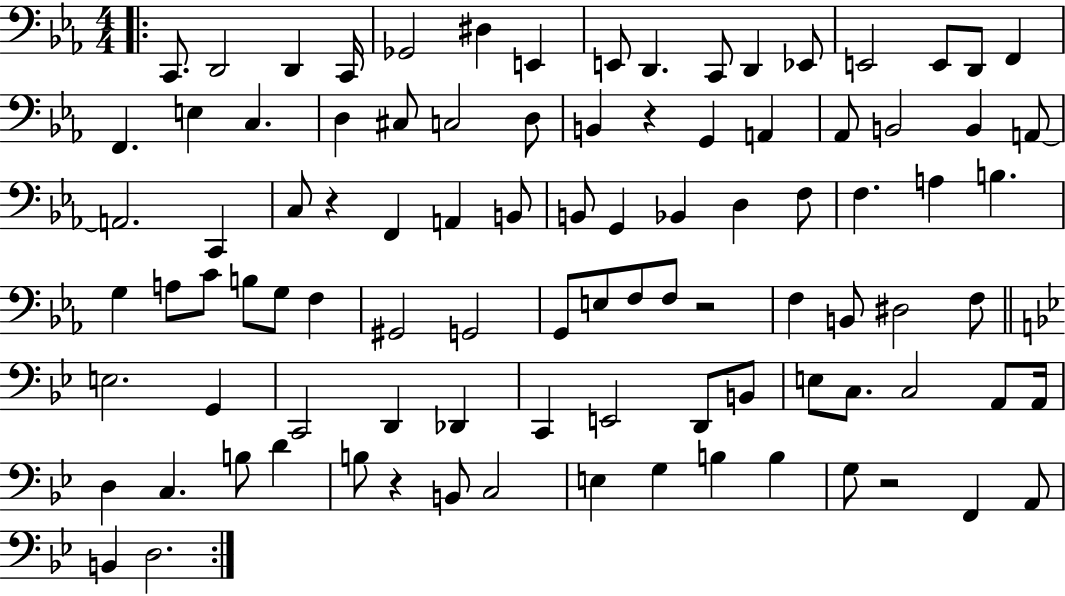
C2/e. D2/h D2/q C2/s Gb2/h D#3/q E2/q E2/e D2/q. C2/e D2/q Eb2/e E2/h E2/e D2/e F2/q F2/q. E3/q C3/q. D3/q C#3/e C3/h D3/e B2/q R/q G2/q A2/q Ab2/e B2/h B2/q A2/e A2/h. C2/q C3/e R/q F2/q A2/q B2/e B2/e G2/q Bb2/q D3/q F3/e F3/q. A3/q B3/q. G3/q A3/e C4/e B3/e G3/e F3/q G#2/h G2/h G2/e E3/e F3/e F3/e R/h F3/q B2/e D#3/h F3/e E3/h. G2/q C2/h D2/q Db2/q C2/q E2/h D2/e B2/e E3/e C3/e. C3/h A2/e A2/s D3/q C3/q. B3/e D4/q B3/e R/q B2/e C3/h E3/q G3/q B3/q B3/q G3/e R/h F2/q A2/e B2/q D3/h.